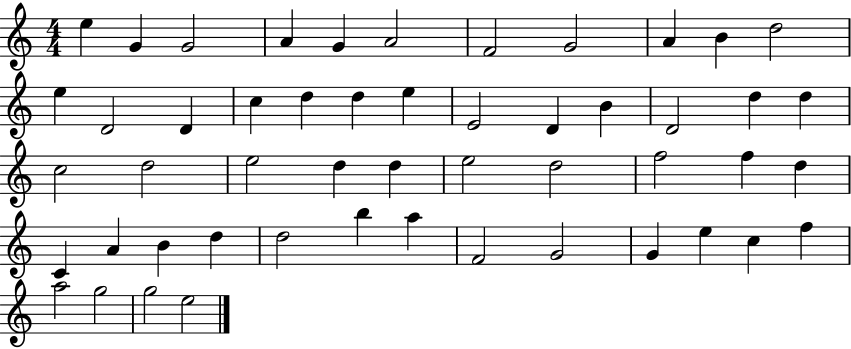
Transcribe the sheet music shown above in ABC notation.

X:1
T:
M:4/4
L:1/8
K:C
e2 G2 G4 | A2 G2 A4 | F4 G4 | A2 B2 d4 |
e2 D4 D2 | c2 d2 d2 e2 | E4 D2 B2 | D4 d2 d2 |
c4 d4 | e4 d2 d2 | e4 d4 | f4 f2 d2 |
C2 A2 B2 d2 | d4 b2 a2 | F4 G4 | G2 e2 c2 f2 |
a4 g4 | g4 e4 |]